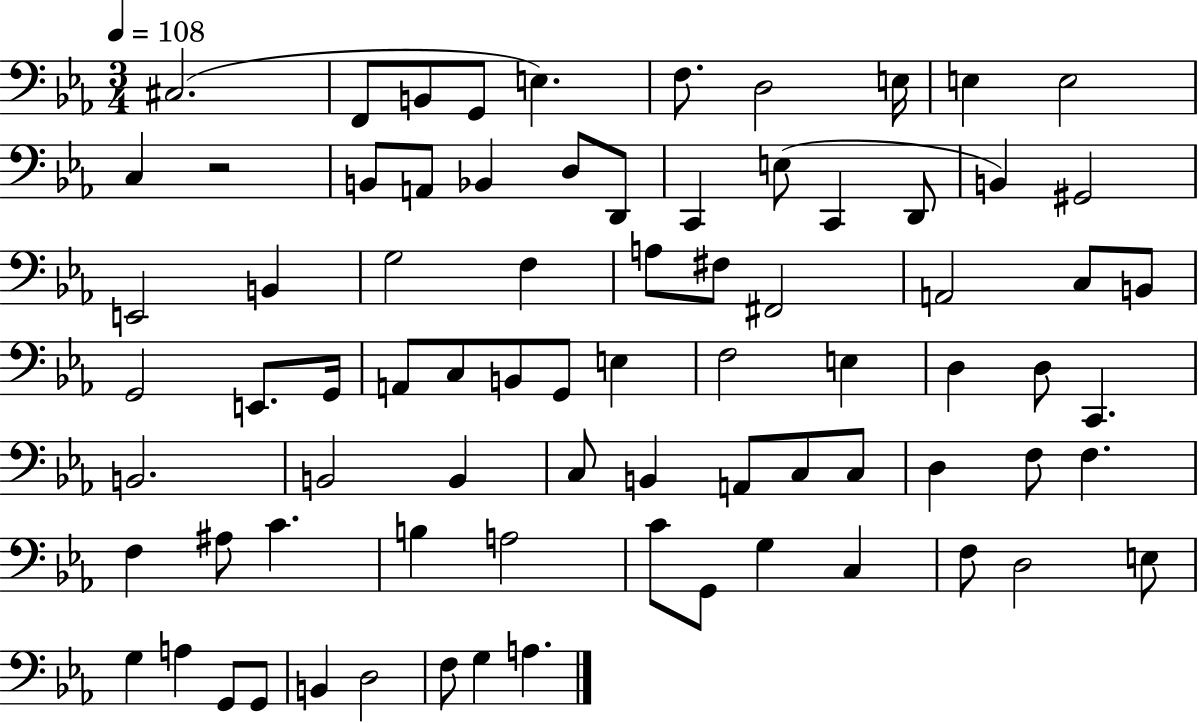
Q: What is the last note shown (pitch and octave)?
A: A3